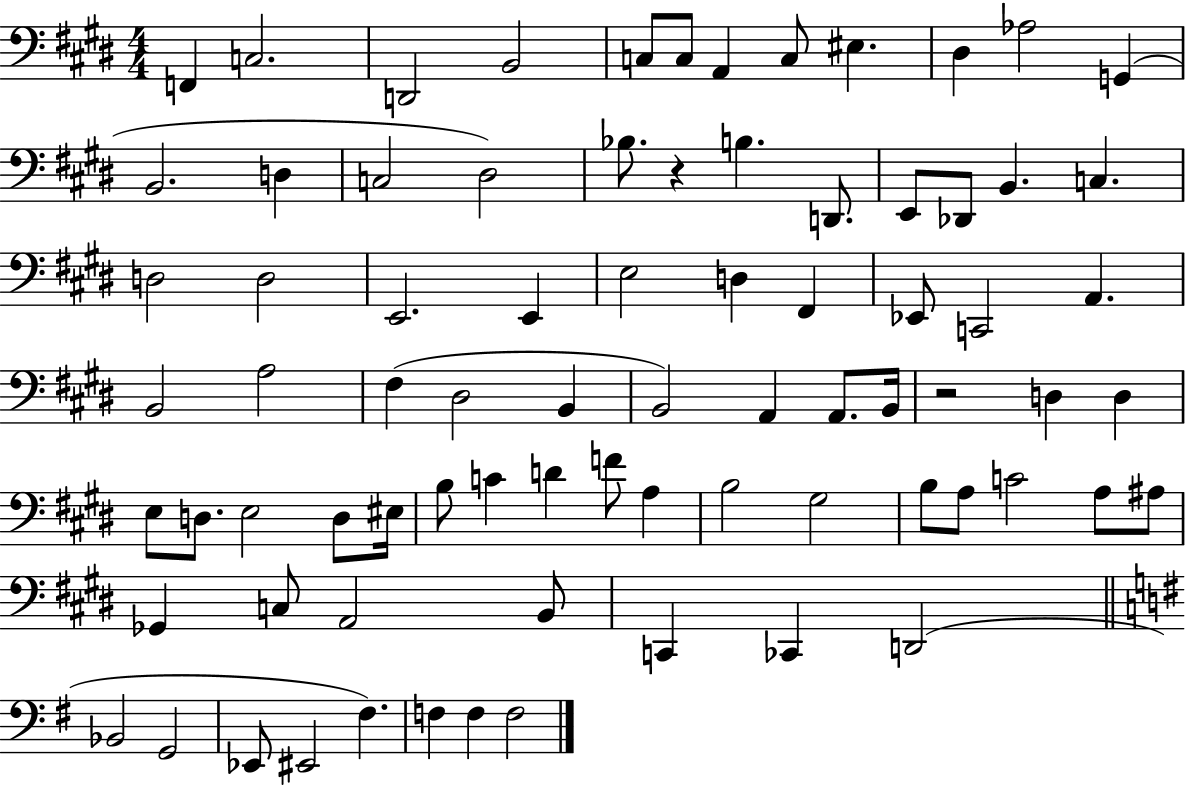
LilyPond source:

{
  \clef bass
  \numericTimeSignature
  \time 4/4
  \key e \major
  f,4 c2. | d,2 b,2 | c8 c8 a,4 c8 eis4. | dis4 aes2 g,4( | \break b,2. d4 | c2 dis2) | bes8. r4 b4. d,8. | e,8 des,8 b,4. c4. | \break d2 d2 | e,2. e,4 | e2 d4 fis,4 | ees,8 c,2 a,4. | \break b,2 a2 | fis4( dis2 b,4 | b,2) a,4 a,8. b,16 | r2 d4 d4 | \break e8 d8. e2 d8 eis16 | b8 c'4 d'4 f'8 a4 | b2 gis2 | b8 a8 c'2 a8 ais8 | \break ges,4 c8 a,2 b,8 | c,4 ces,4 d,2( | \bar "||" \break \key g \major bes,2 g,2 | ees,8 eis,2 fis4.) | f4 f4 f2 | \bar "|."
}